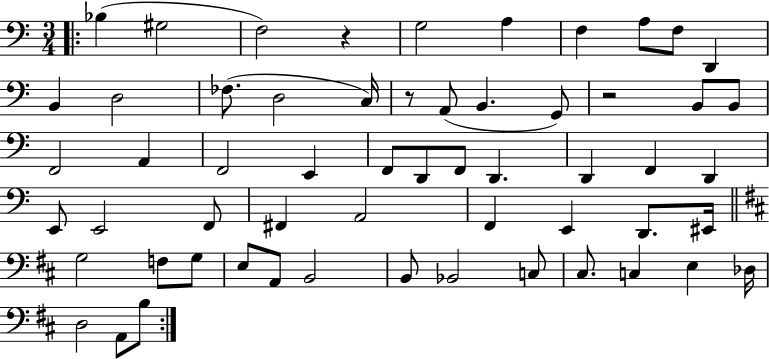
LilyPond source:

{
  \clef bass
  \numericTimeSignature
  \time 3/4
  \key c \major
  \repeat volta 2 { \bar ".|:" bes4( gis2 | f2) r4 | g2 a4 | f4 a8 f8 d,4 | \break b,4 d2 | fes8.( d2 c16) | r8 a,8( b,4. g,8) | r2 b,8 b,8 | \break f,2 a,4 | f,2 e,4 | f,8 d,8 f,8 d,4. | d,4 f,4 d,4 | \break e,8 e,2 f,8 | fis,4 a,2 | f,4 e,4 d,8. eis,16 | \bar "||" \break \key b \minor g2 f8 g8 | e8 a,8 b,2 | b,8 bes,2 c8 | cis8. c4 e4 des16 | \break d2 a,8 b8 | }
}